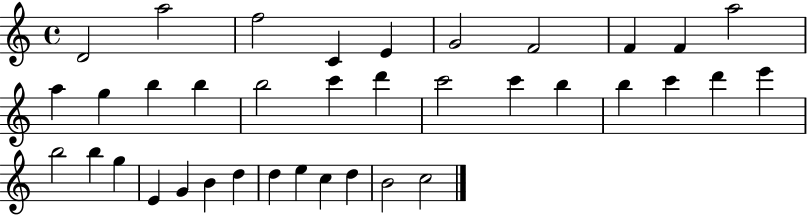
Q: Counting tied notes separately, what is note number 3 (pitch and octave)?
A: F5